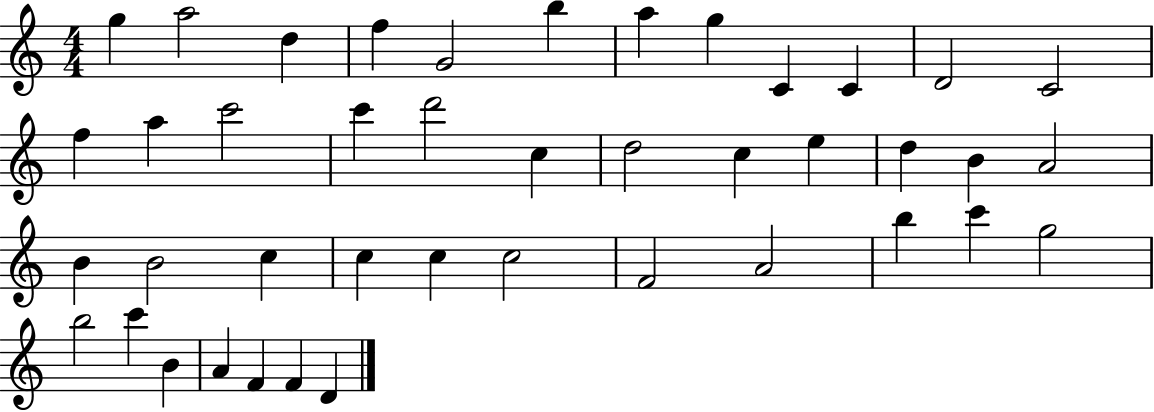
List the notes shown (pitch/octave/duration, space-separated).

G5/q A5/h D5/q F5/q G4/h B5/q A5/q G5/q C4/q C4/q D4/h C4/h F5/q A5/q C6/h C6/q D6/h C5/q D5/h C5/q E5/q D5/q B4/q A4/h B4/q B4/h C5/q C5/q C5/q C5/h F4/h A4/h B5/q C6/q G5/h B5/h C6/q B4/q A4/q F4/q F4/q D4/q